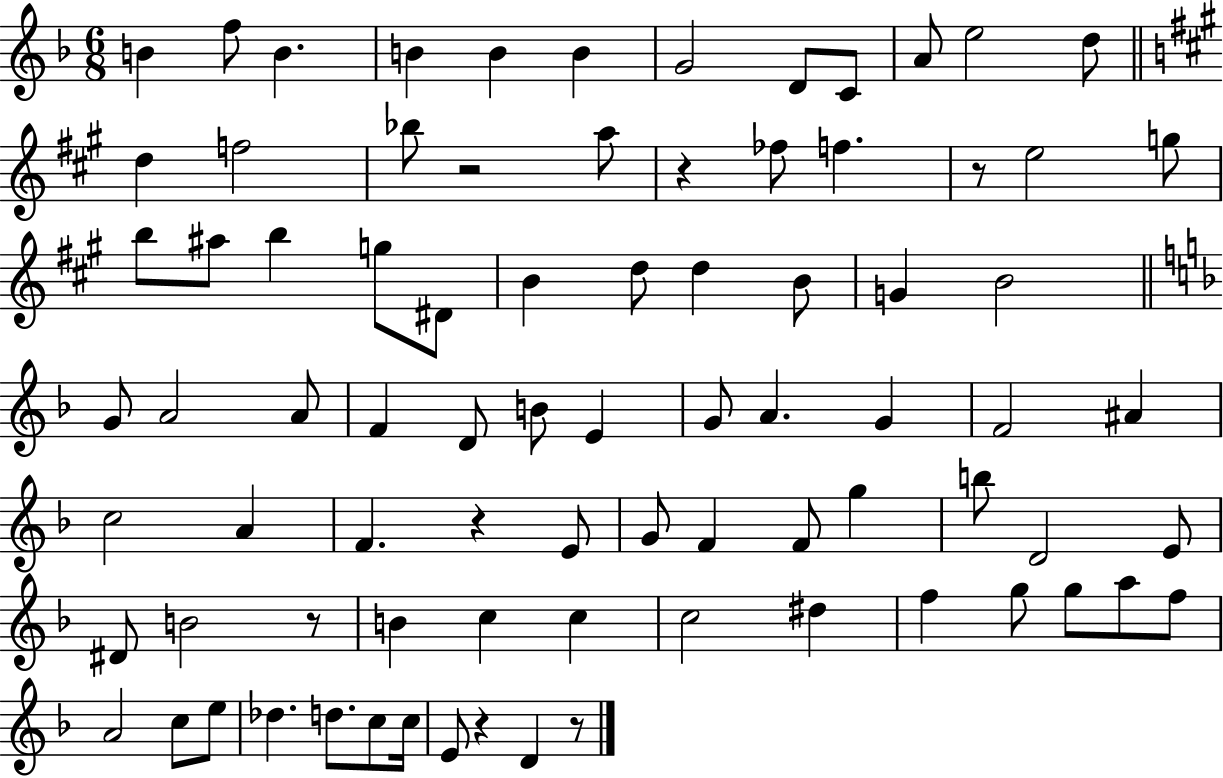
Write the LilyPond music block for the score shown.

{
  \clef treble
  \numericTimeSignature
  \time 6/8
  \key f \major
  b'4 f''8 b'4. | b'4 b'4 b'4 | g'2 d'8 c'8 | a'8 e''2 d''8 | \break \bar "||" \break \key a \major d''4 f''2 | bes''8 r2 a''8 | r4 fes''8 f''4. | r8 e''2 g''8 | \break b''8 ais''8 b''4 g''8 dis'8 | b'4 d''8 d''4 b'8 | g'4 b'2 | \bar "||" \break \key d \minor g'8 a'2 a'8 | f'4 d'8 b'8 e'4 | g'8 a'4. g'4 | f'2 ais'4 | \break c''2 a'4 | f'4. r4 e'8 | g'8 f'4 f'8 g''4 | b''8 d'2 e'8 | \break dis'8 b'2 r8 | b'4 c''4 c''4 | c''2 dis''4 | f''4 g''8 g''8 a''8 f''8 | \break a'2 c''8 e''8 | des''4. d''8. c''8 c''16 | e'8 r4 d'4 r8 | \bar "|."
}